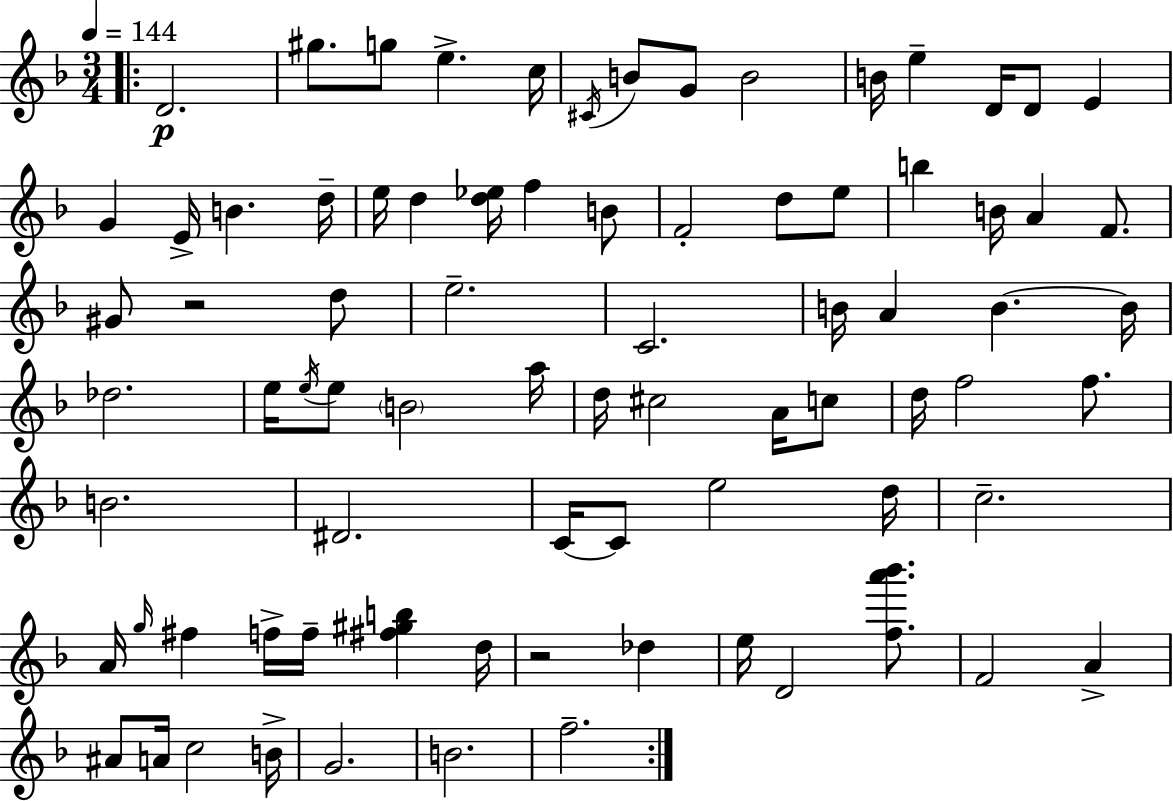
D4/h. G#5/e. G5/e E5/q. C5/s {C#4/s} B4/e G4/e B4/h B4/s E5/q D4/s D4/e E4/q G4/q E4/s B4/q. D5/s E5/s D5/q [D5,Eb5]/s F5/q B4/e F4/h D5/e E5/e B5/q B4/s A4/q F4/e. G#4/e R/h D5/e E5/h. C4/h. B4/s A4/q B4/q. B4/s Db5/h. E5/s {E5/s} E5/e B4/h A5/s D5/s C#5/h A4/s C5/e D5/s F5/h F5/e. B4/h. D#4/h. C4/s C4/e E5/h D5/s C5/h. A4/s {G5/s} F#5/q F5/s F5/s [F#5,G#5,B5]/q D5/s R/h Db5/q E5/s D4/h [F5,A6,Bb6]/e. F4/h A4/q A#4/e A4/s C5/h B4/s G4/h. B4/h. F5/h.